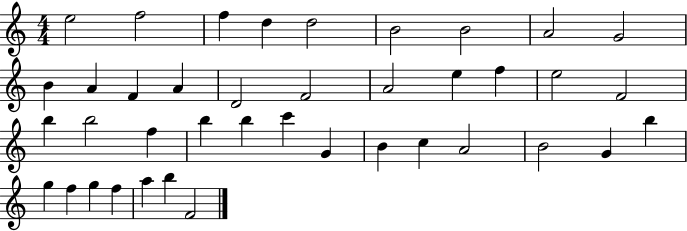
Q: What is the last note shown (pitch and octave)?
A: F4